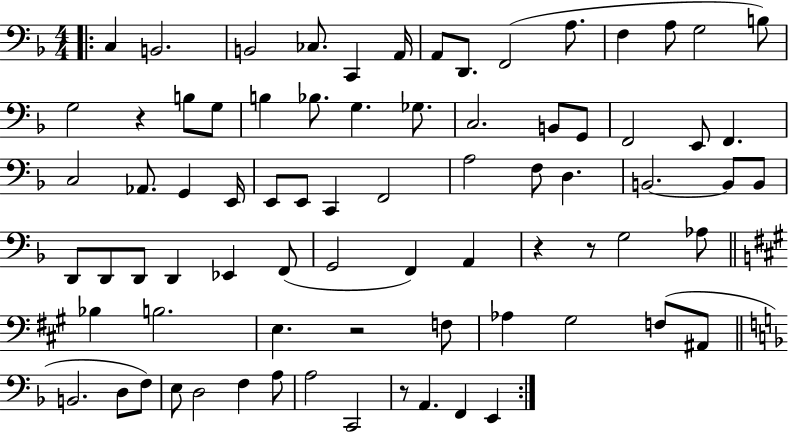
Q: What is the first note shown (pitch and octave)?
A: C3